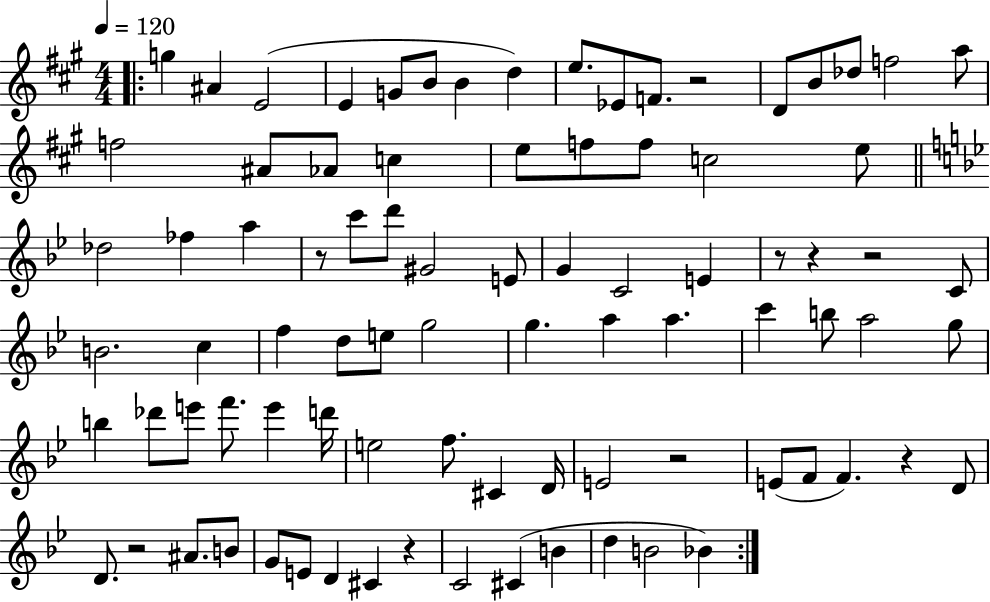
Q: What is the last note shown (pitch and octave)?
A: Bb4